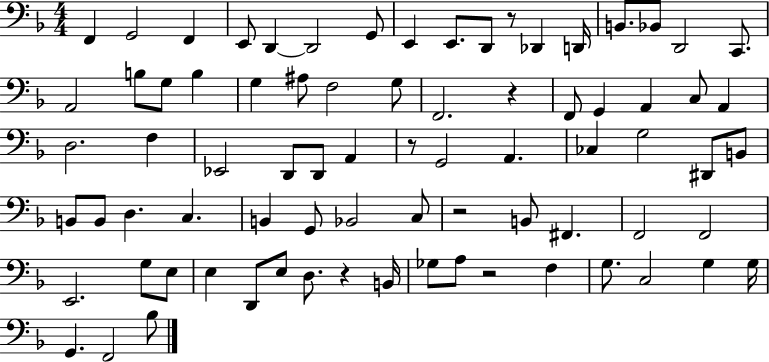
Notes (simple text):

F2/q G2/h F2/q E2/e D2/q D2/h G2/e E2/q E2/e. D2/e R/e Db2/q D2/s B2/e. Bb2/e D2/h C2/e. A2/h B3/e G3/e B3/q G3/q A#3/e F3/h G3/e F2/h. R/q F2/e G2/q A2/q C3/e A2/q D3/h. F3/q Eb2/h D2/e D2/e A2/q R/e G2/h A2/q. Cb3/q G3/h D#2/e B2/e B2/e B2/e D3/q. C3/q. B2/q G2/e Bb2/h C3/e R/h B2/e F#2/q. F2/h F2/h E2/h. G3/e E3/e E3/q D2/e E3/e D3/e. R/q B2/s Gb3/e A3/e R/h F3/q G3/e. C3/h G3/q G3/s G2/q. F2/h Bb3/e